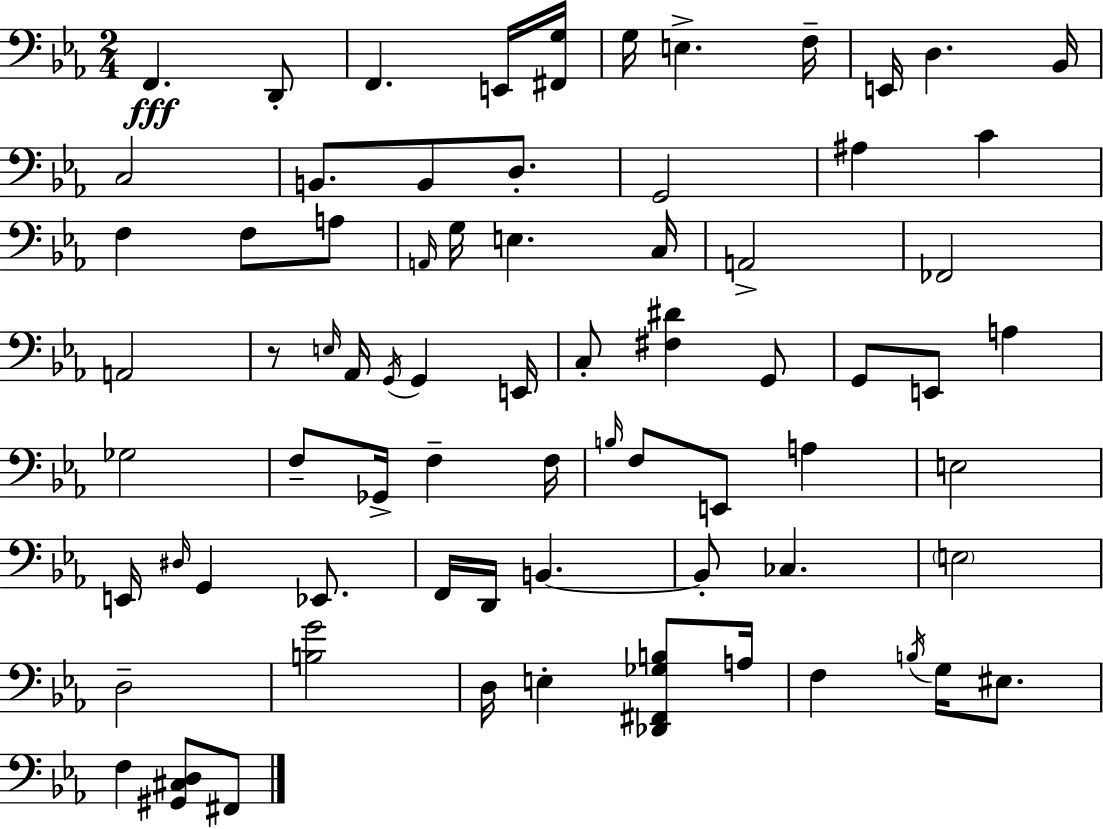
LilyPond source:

{
  \clef bass
  \numericTimeSignature
  \time 2/4
  \key c \minor
  f,4.\fff d,8-. | f,4. e,16 <fis, g>16 | g16 e4.-> f16-- | e,16 d4. bes,16 | \break c2 | b,8. b,8 d8.-. | g,2 | ais4 c'4 | \break f4 f8 a8 | \grace { a,16 } g16 e4. c16 | a,2-> | fes,2 | \break a,2 | r8 \grace { e16 } aes,16 \acciaccatura { g,16 } g,4 e,16 | c8-. <fis dis'>4 g,8 | g,8 e,8 a4 | \break ges2 | f8-- ges,16-> f4-- f16 | \grace { b16 } f8 e,8 a4 | e2 | \break e,16 \grace { dis16 } g,4 ees,8. | f,16 d,16 b,4.~ | b,8-. ces4. | \parenthesize e2 | \break d2-- | <b g'>2 | d16 e4-. <des, fis, ges b>8 a16 | f4 \acciaccatura { b16 } g16 eis8. | \break f4 <gis, cis d>8 fis,8 | \bar "|."
}